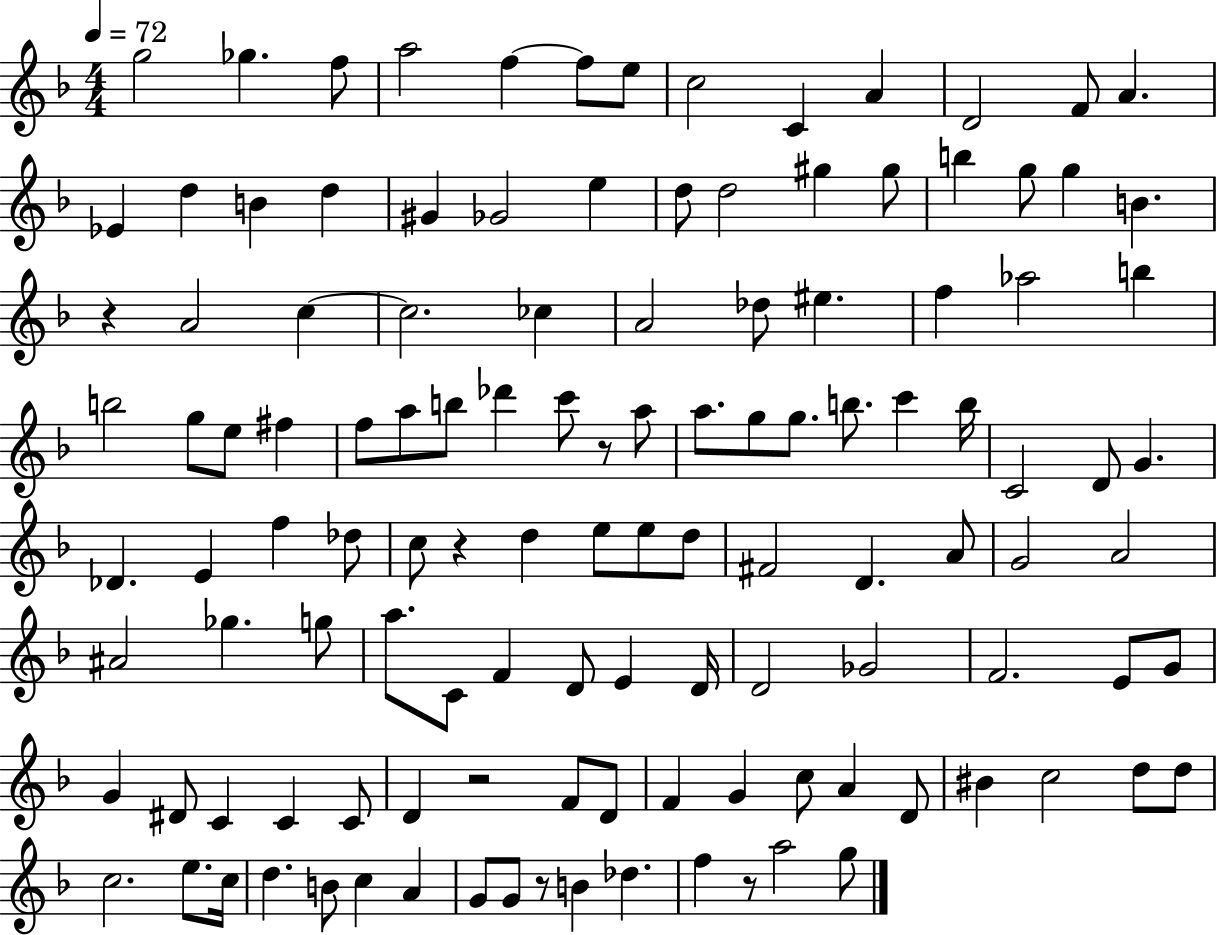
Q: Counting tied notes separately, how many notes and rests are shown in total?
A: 122